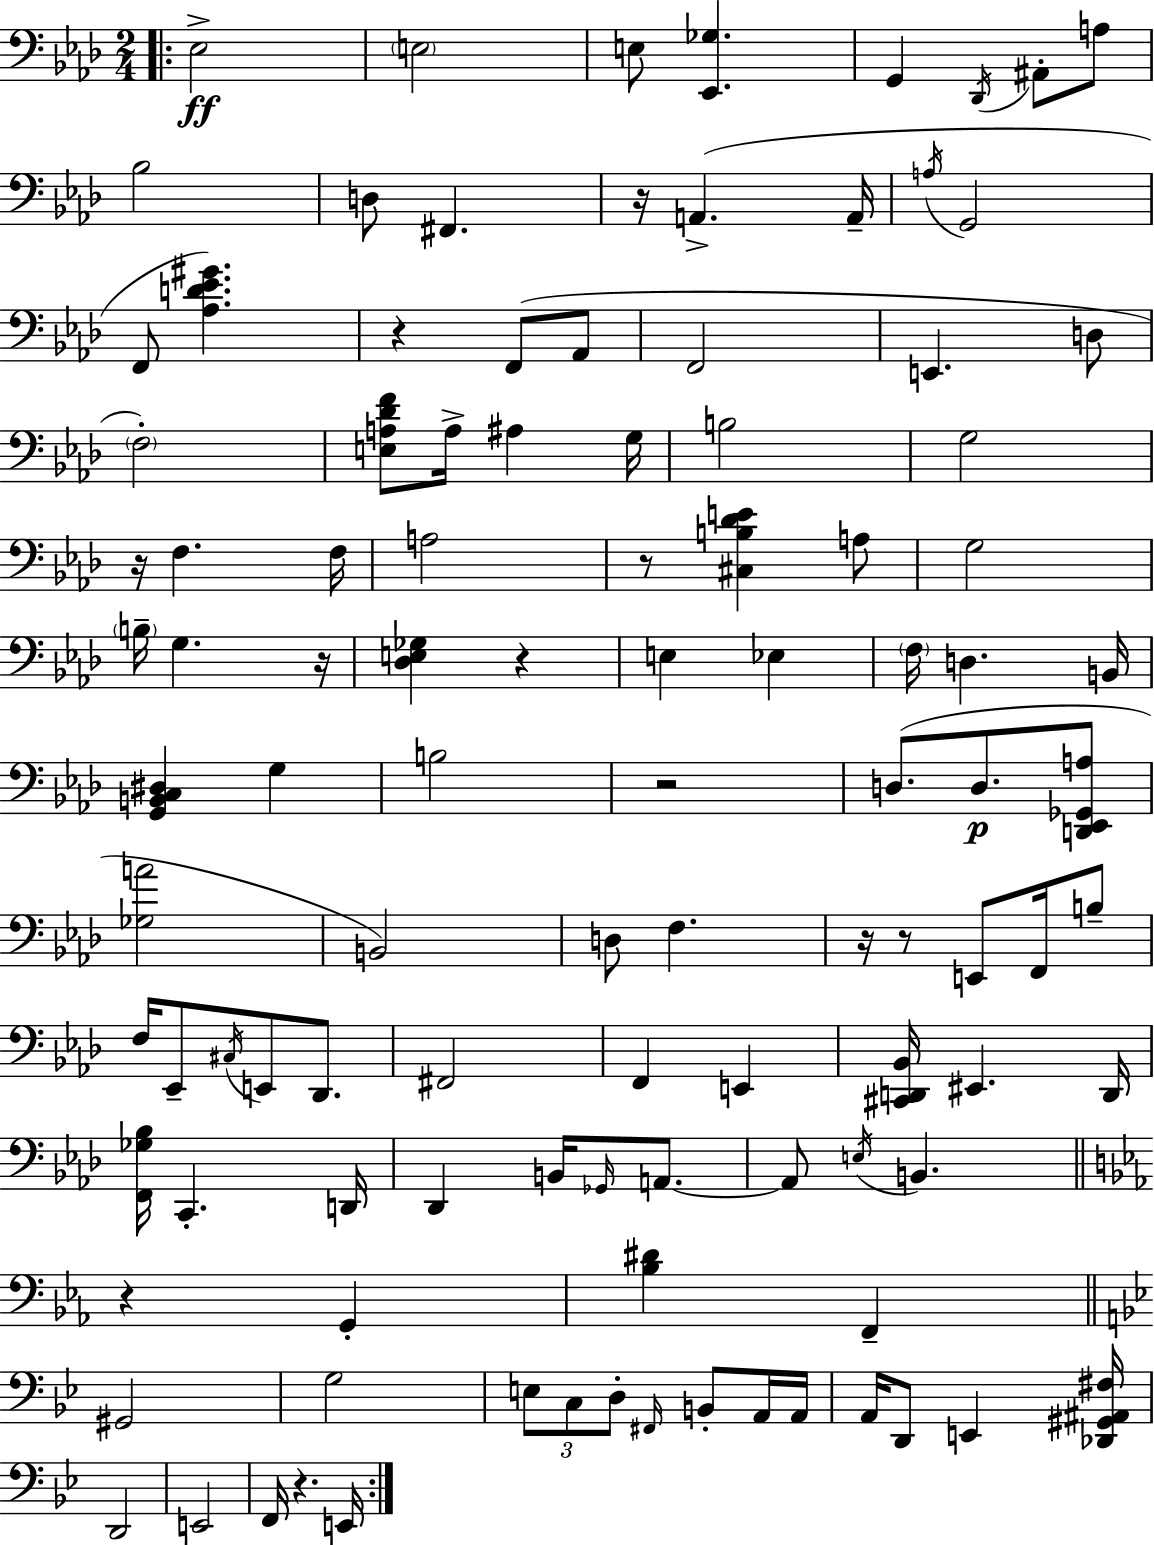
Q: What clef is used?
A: bass